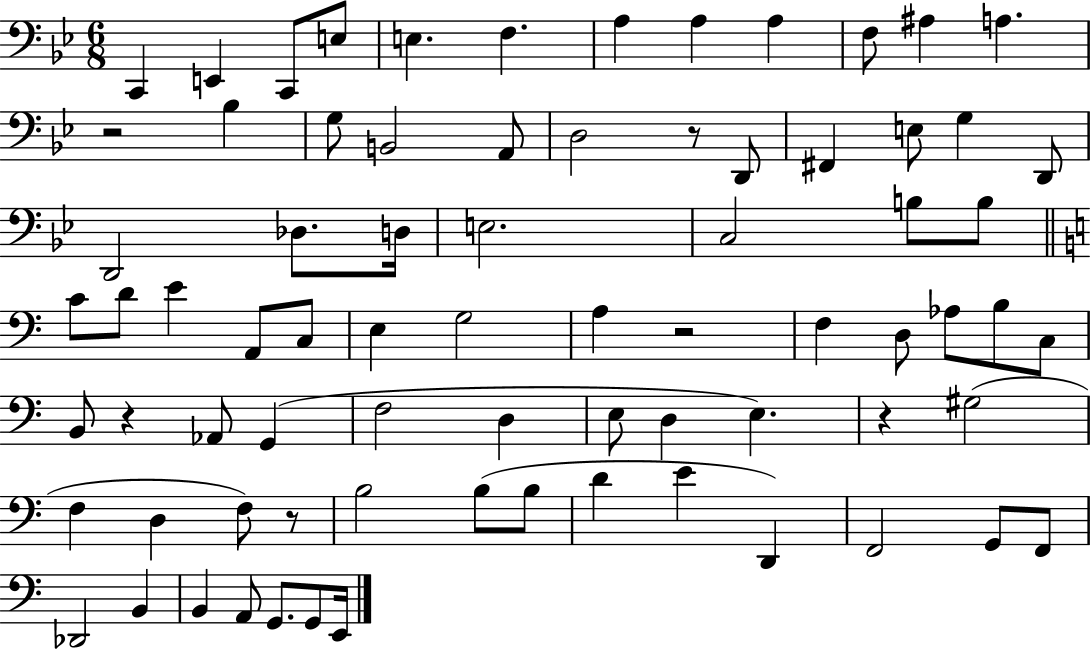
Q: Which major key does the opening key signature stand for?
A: Bb major